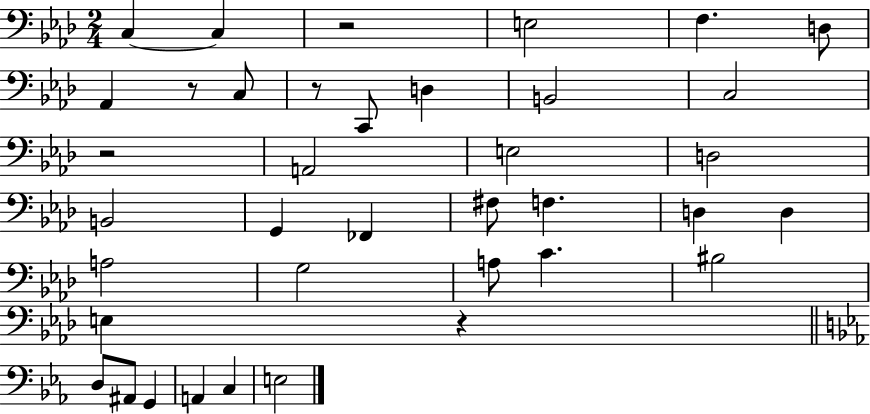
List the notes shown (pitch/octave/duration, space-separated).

C3/q C3/q R/h E3/h F3/q. D3/e Ab2/q R/e C3/e R/e C2/e D3/q B2/h C3/h R/h A2/h E3/h D3/h B2/h G2/q Fb2/q F#3/e F3/q. D3/q D3/q A3/h G3/h A3/e C4/q. B#3/h E3/q R/q D3/e A#2/e G2/q A2/q C3/q E3/h